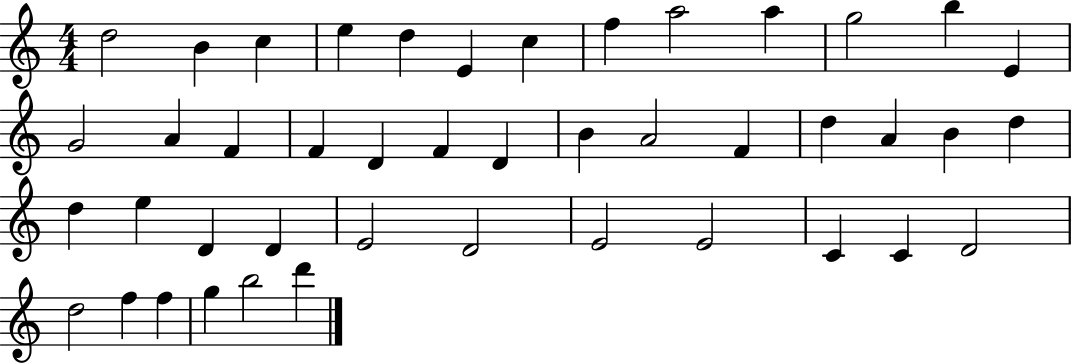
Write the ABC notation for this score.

X:1
T:
M:4/4
L:1/8
K:C
d4 B2 c2 | e2 d2 E2 c2 | f2 a4 a2 | g4 b2 E2 |
G4 A2 F2 | F2 D2 F2 D2 | B2 A4 F2 | d2 A2 B2 d2 |
d2 e2 D2 D2 | E4 D4 | E4 E4 | C2 C2 D4 |
d4 f2 f2 | g2 b4 d'2 |]